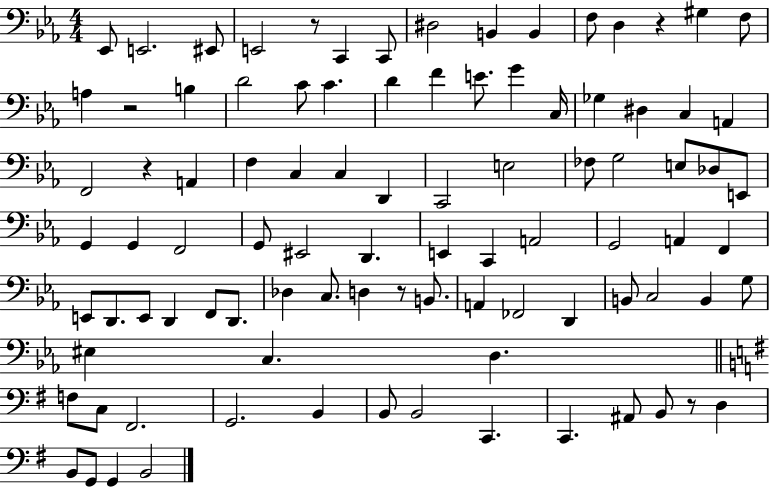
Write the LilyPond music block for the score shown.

{
  \clef bass
  \numericTimeSignature
  \time 4/4
  \key ees \major
  ees,8 e,2. eis,8 | e,2 r8 c,4 c,8 | dis2 b,4 b,4 | f8 d4 r4 gis4 f8 | \break a4 r2 b4 | d'2 c'8 c'4. | d'4 f'4 e'8. g'4 c16 | ges4 dis4 c4 a,4 | \break f,2 r4 a,4 | f4 c4 c4 d,4 | c,2 e2 | fes8 g2 e8 des8 e,8 | \break g,4 g,4 f,2 | g,8 eis,2 d,4. | e,4 c,4 a,2 | g,2 a,4 f,4 | \break e,8 d,8. e,8 d,4 f,8 d,8. | des4 c8. d4 r8 b,8. | a,4 fes,2 d,4 | b,8 c2 b,4 g8 | \break eis4 c4. d4. | \bar "||" \break \key g \major f8 c8 fis,2. | g,2. b,4 | b,8 b,2 c,4. | c,4. ais,8 b,8 r8 d4 | \break b,8 g,8 g,4 b,2 | \bar "|."
}